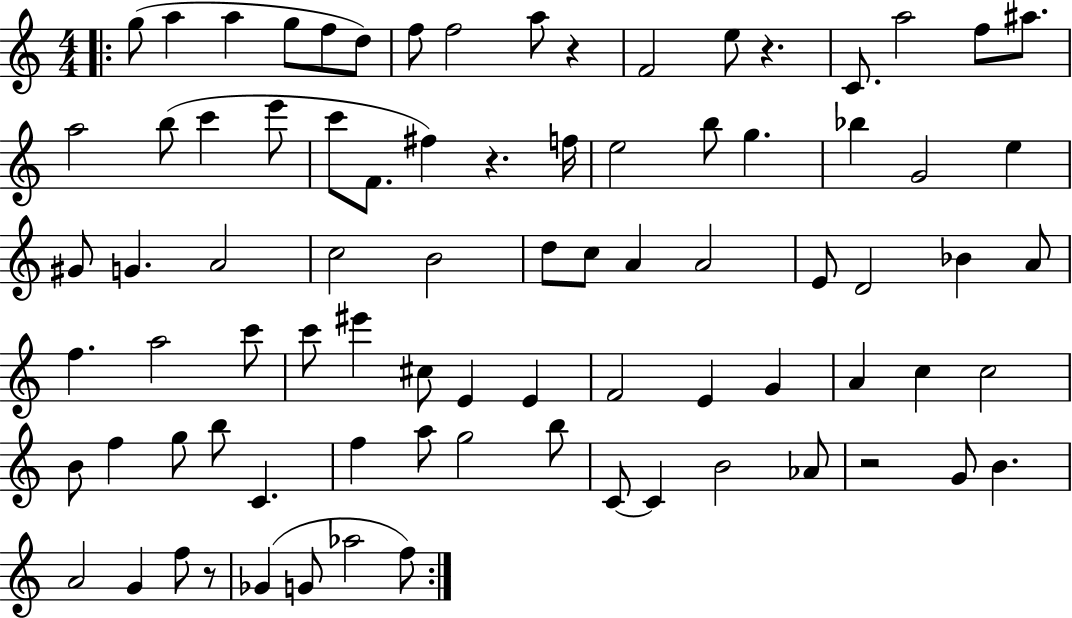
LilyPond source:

{
  \clef treble
  \numericTimeSignature
  \time 4/4
  \key c \major
  \repeat volta 2 { \bar ".|:" g''8( a''4 a''4 g''8 f''8 d''8) | f''8 f''2 a''8 r4 | f'2 e''8 r4. | c'8. a''2 f''8 ais''8. | \break a''2 b''8( c'''4 e'''8 | c'''8 f'8. fis''4) r4. f''16 | e''2 b''8 g''4. | bes''4 g'2 e''4 | \break gis'8 g'4. a'2 | c''2 b'2 | d''8 c''8 a'4 a'2 | e'8 d'2 bes'4 a'8 | \break f''4. a''2 c'''8 | c'''8 eis'''4 cis''8 e'4 e'4 | f'2 e'4 g'4 | a'4 c''4 c''2 | \break b'8 f''4 g''8 b''8 c'4. | f''4 a''8 g''2 b''8 | c'8~ c'4 b'2 aes'8 | r2 g'8 b'4. | \break a'2 g'4 f''8 r8 | ges'4( g'8 aes''2 f''8) | }
}